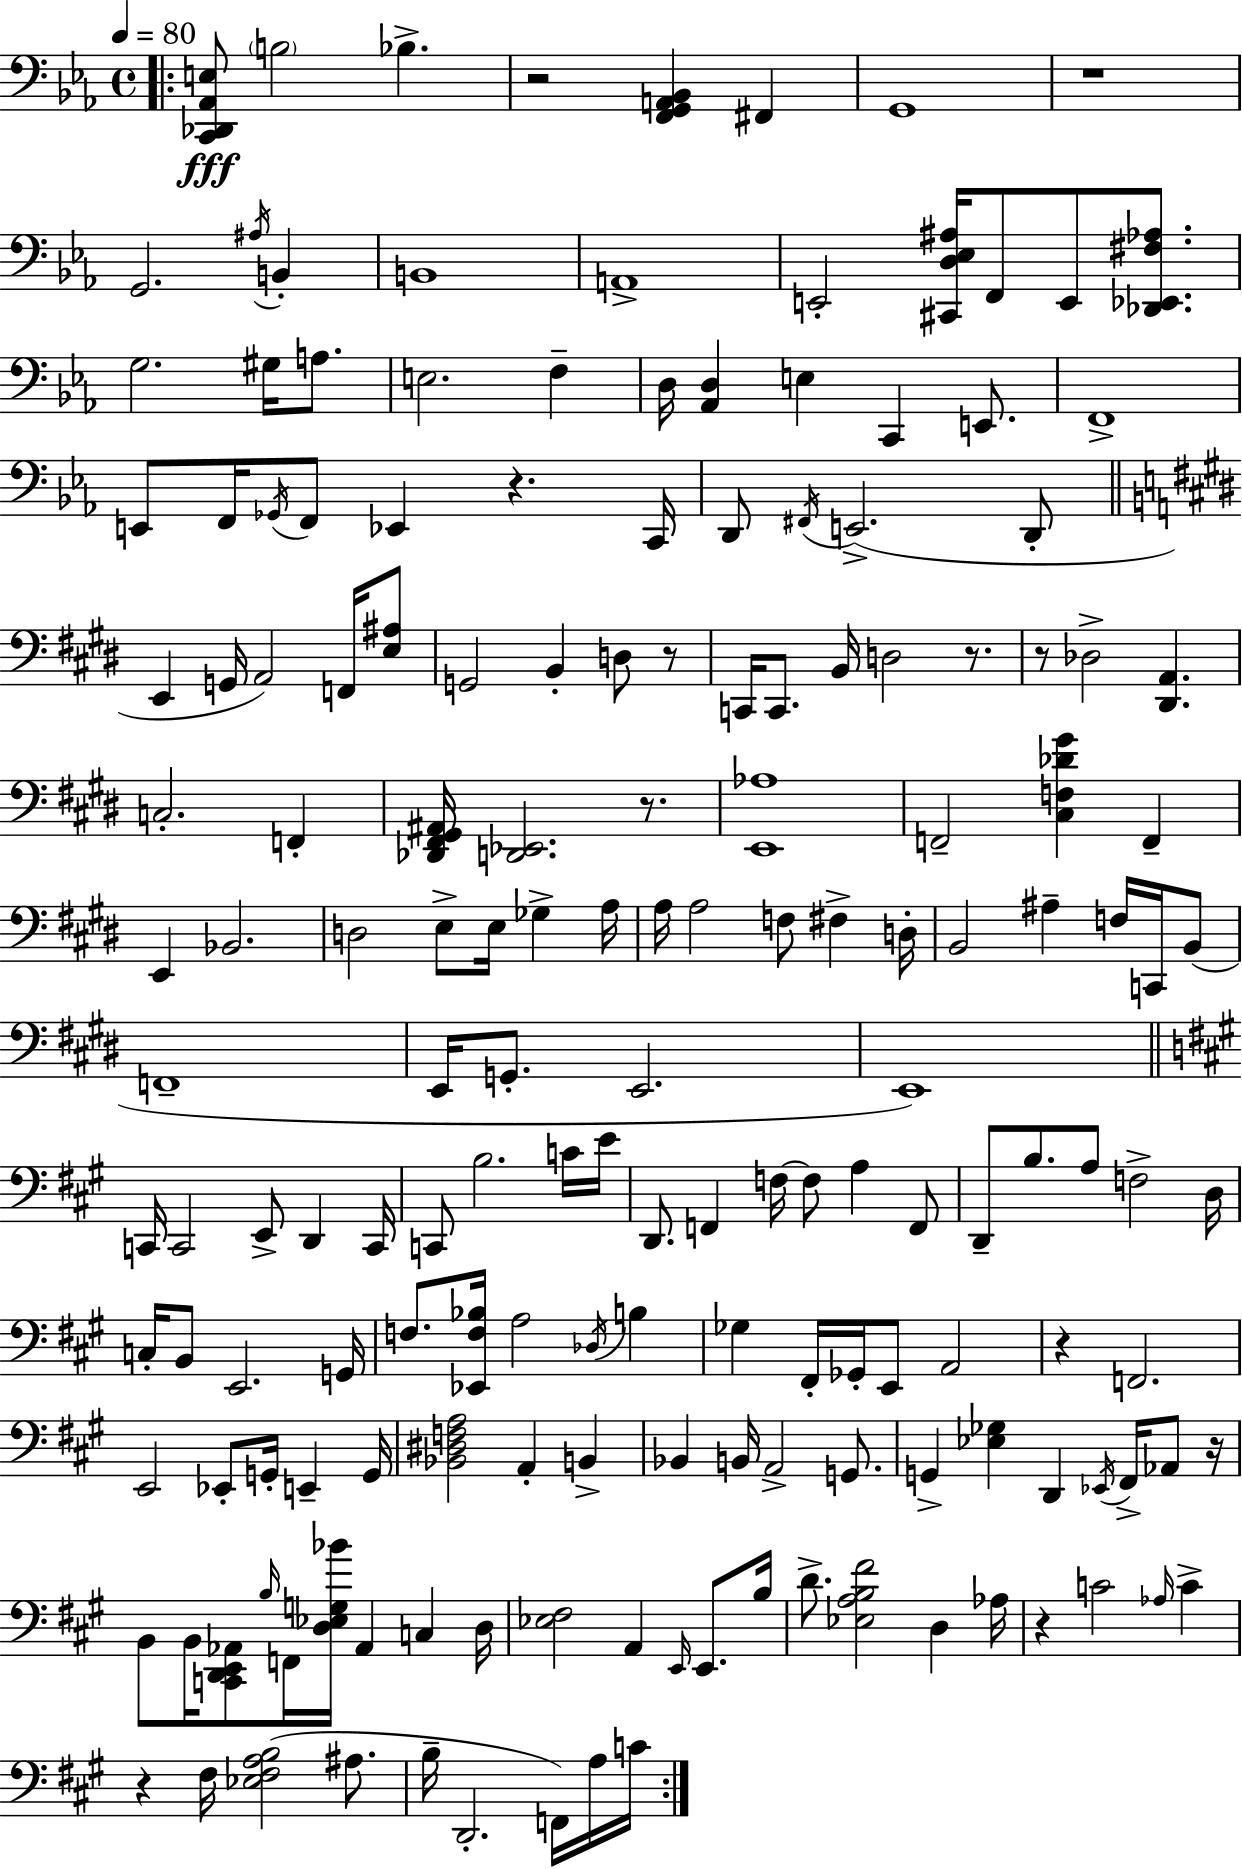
[C2,Db2,Ab2,E3]/e B3/h Bb3/q. R/h [F2,G2,A2,Bb2]/q F#2/q G2/w R/w G2/h. {A#3/s} B2/q B2/w A2/w E2/h [C#2,D3,Eb3,A#3]/s F2/e E2/e [Db2,Eb2,F#3,Ab3]/e. G3/h. G#3/s A3/e. E3/h. F3/q D3/s [Ab2,D3]/q E3/q C2/q E2/e. F2/w E2/e F2/s {Gb2/s} F2/e Eb2/q R/q. C2/s D2/e {F#2/s} E2/h. D2/e E2/q G2/s A2/h F2/s [E3,A#3]/e G2/h B2/q D3/e R/e C2/s C2/e. B2/s D3/h R/e. R/e Db3/h [D#2,A2]/q. C3/h. F2/q [Db2,F#2,G#2,A#2]/s [D2,Eb2]/h. R/e. [E2,Ab3]/w F2/h [C#3,F3,Db4,G#4]/q F2/q E2/q Bb2/h. D3/h E3/e E3/s Gb3/q A3/s A3/s A3/h F3/e F#3/q D3/s B2/h A#3/q F3/s C2/s B2/e F2/w E2/s G2/e. E2/h. E2/w C2/s C2/h E2/e D2/q C2/s C2/e B3/h. C4/s E4/s D2/e. F2/q F3/s F3/e A3/q F2/e D2/e B3/e. A3/e F3/h D3/s C3/s B2/e E2/h. G2/s F3/e. [Eb2,F3,Bb3]/s A3/h {Db3/s} B3/q Gb3/q F#2/s Gb2/s E2/e A2/h R/q F2/h. E2/h Eb2/e G2/s E2/q G2/s [Bb2,D#3,F3,A3]/h A2/q B2/q Bb2/q B2/s A2/h G2/e. G2/q [Eb3,Gb3]/q D2/q {Eb2/s} F#2/s Ab2/e R/s B2/e B2/s [C2,D2,E2,Ab2]/e {B3/s} F2/s [D3,Eb3,G3,Bb4]/s Ab2/q C3/q D3/s [Eb3,F#3]/h A2/q {E2/s} E2/e. B3/s D4/e. [Eb3,A3,B3,F#4]/h D3/q Ab3/s R/q C4/h {Ab3/s} C4/q R/q F#3/s [Eb3,F#3,A3,B3]/h A#3/e. B3/s D2/h. F2/s A3/s C4/s